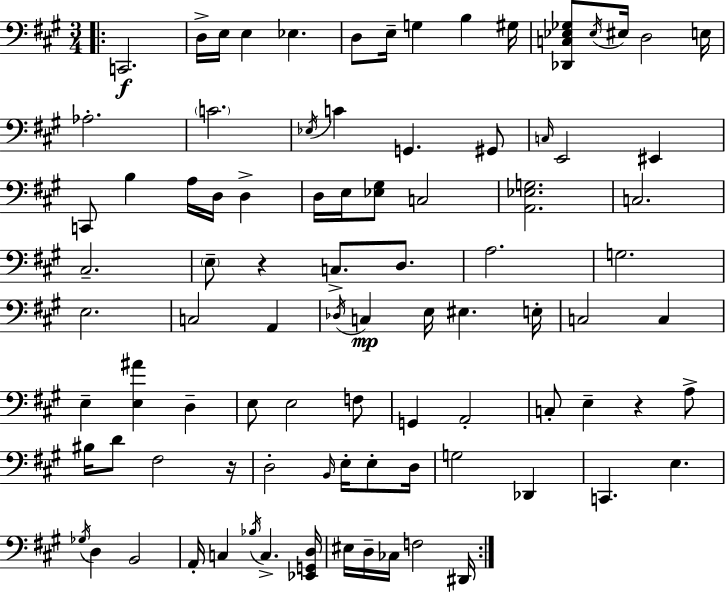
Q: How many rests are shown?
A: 3